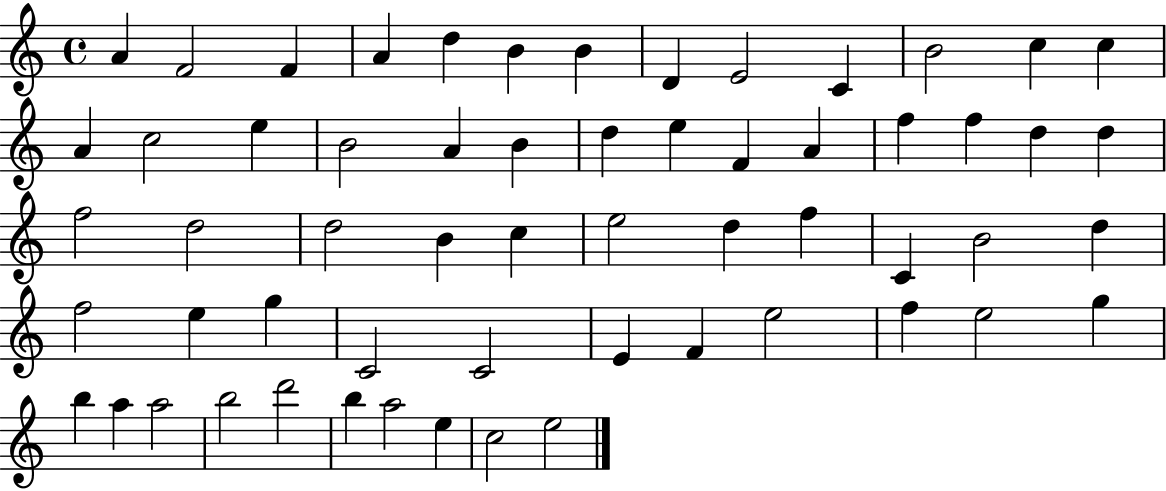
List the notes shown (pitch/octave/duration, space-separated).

A4/q F4/h F4/q A4/q D5/q B4/q B4/q D4/q E4/h C4/q B4/h C5/q C5/q A4/q C5/h E5/q B4/h A4/q B4/q D5/q E5/q F4/q A4/q F5/q F5/q D5/q D5/q F5/h D5/h D5/h B4/q C5/q E5/h D5/q F5/q C4/q B4/h D5/q F5/h E5/q G5/q C4/h C4/h E4/q F4/q E5/h F5/q E5/h G5/q B5/q A5/q A5/h B5/h D6/h B5/q A5/h E5/q C5/h E5/h